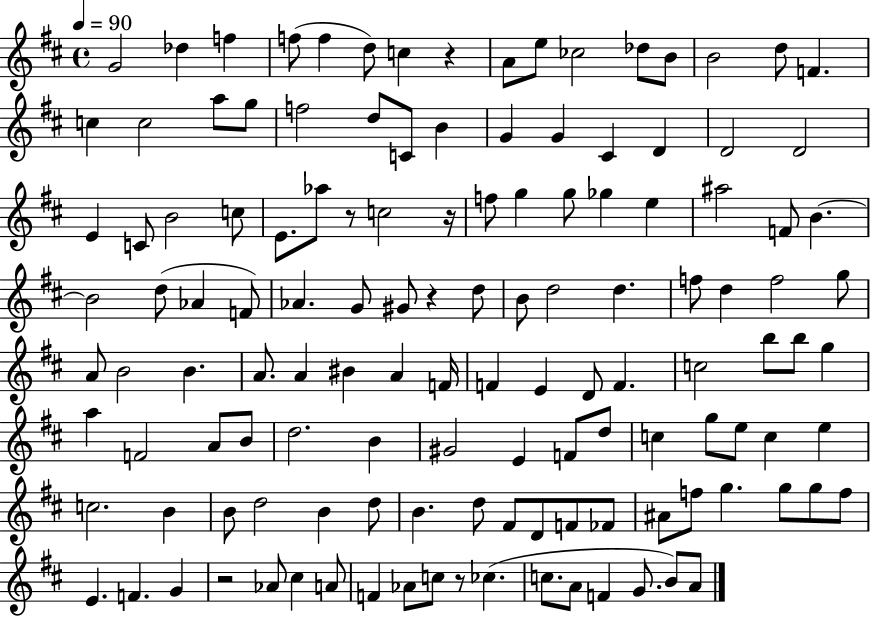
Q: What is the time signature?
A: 4/4